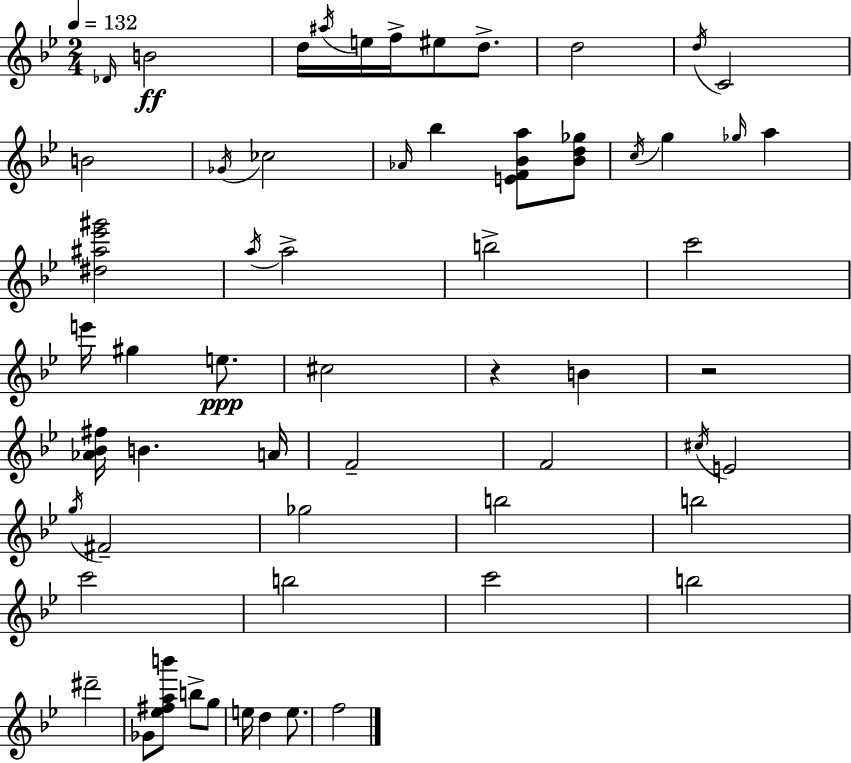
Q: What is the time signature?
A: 2/4